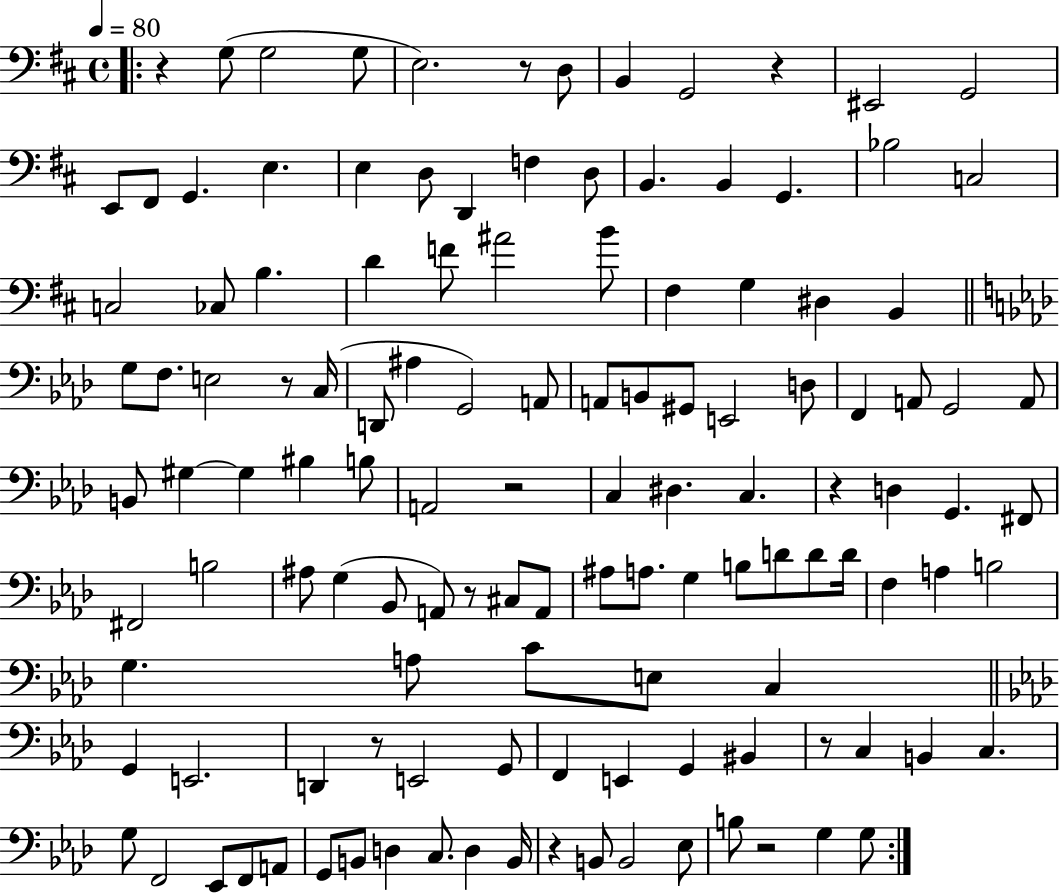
{
  \clef bass
  \time 4/4
  \defaultTimeSignature
  \key d \major
  \tempo 4 = 80
  \repeat volta 2 { \bar ".|:" r4 g8( g2 g8 | e2.) r8 d8 | b,4 g,2 r4 | eis,2 g,2 | \break e,8 fis,8 g,4. e4. | e4 d8 d,4 f4 d8 | b,4. b,4 g,4. | bes2 c2 | \break c2 ces8 b4. | d'4 f'8 ais'2 b'8 | fis4 g4 dis4 b,4 | \bar "||" \break \key aes \major g8 f8. e2 r8 c16( | d,8 ais4 g,2) a,8 | a,8 b,8 gis,8 e,2 d8 | f,4 a,8 g,2 a,8 | \break b,8 gis4~ gis4 bis4 b8 | a,2 r2 | c4 dis4. c4. | r4 d4 g,4. fis,8 | \break fis,2 b2 | ais8 g4( bes,8 a,8) r8 cis8 a,8 | ais8 a8. g4 b8 d'8 d'8 d'16 | f4 a4 b2 | \break g4. a8 c'8 e8 c4 | \bar "||" \break \key aes \major g,4 e,2. | d,4 r8 e,2 g,8 | f,4 e,4 g,4 bis,4 | r8 c4 b,4 c4. | \break g8 f,2 ees,8 f,8 a,8 | g,8 b,8 d4 c8. d4 b,16 | r4 b,8 b,2 ees8 | b8 r2 g4 g8 | \break }
}